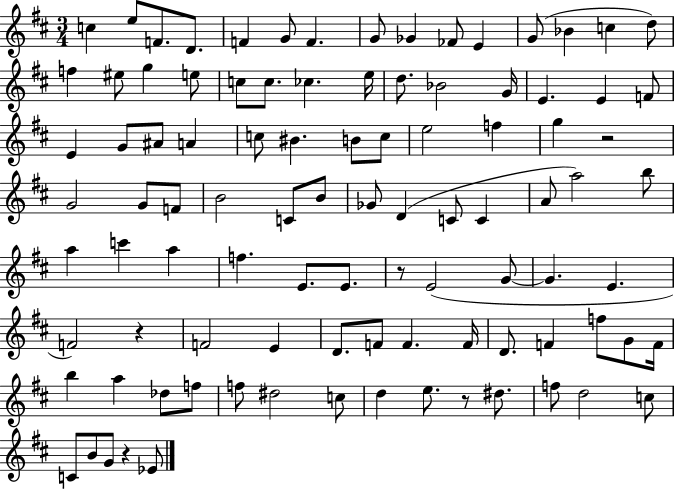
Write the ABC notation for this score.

X:1
T:
M:3/4
L:1/8
K:D
=c2 e =F3/2 D3/2 | =F2 G =F3 | G _G2 _F E2 | (G _B2 =c2 d) |
=f2 ^e g2 =e | =c =c3/2 _c3 e/2 | d3/2 _B4 G/2 | E3 E2 =F |
E2 G ^A =A2 | =c ^B3 =B =c | e4 =f2 | g2 z4 |
G4 G =F | B4 =C B | _G (D2 =C =C2 | A a4) b |
a2 =c'2 a2 | =f3 E3/2 E3/2 | z (E4 G- | G3 E3 |
=F4) z2 | =F4 E2 | D3/2 =F =F3 =F/2 | D3/2 =F2 =f G =F/2 |
b2 a2 _d =f | =f ^d4 =c | d2 e3/2 z ^d3/2 | =f d4 =c |
=C B G z2 _E |]